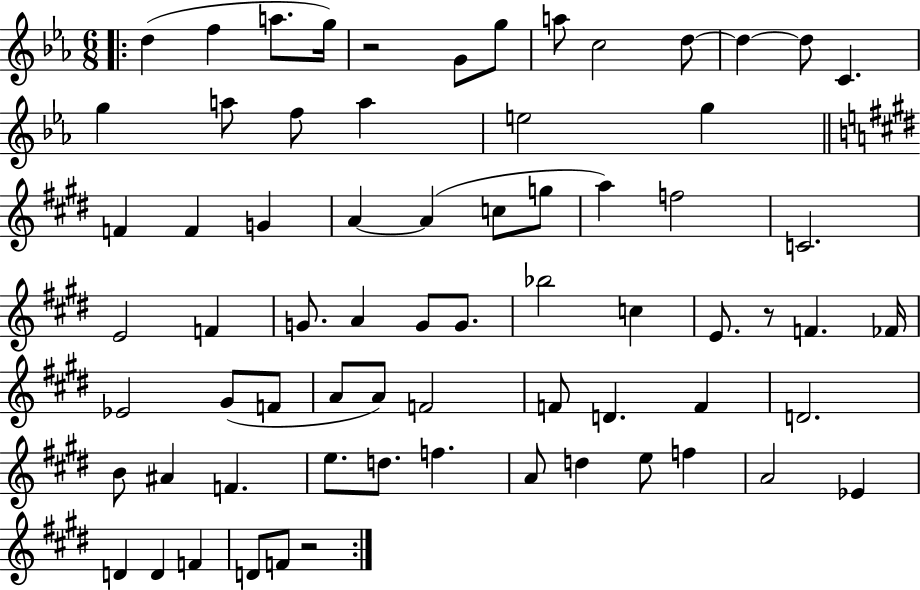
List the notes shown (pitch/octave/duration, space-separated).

D5/q F5/q A5/e. G5/s R/h G4/e G5/e A5/e C5/h D5/e D5/q D5/e C4/q. G5/q A5/e F5/e A5/q E5/h G5/q F4/q F4/q G4/q A4/q A4/q C5/e G5/e A5/q F5/h C4/h. E4/h F4/q G4/e. A4/q G4/e G4/e. Bb5/h C5/q E4/e. R/e F4/q. Fb4/s Eb4/h G#4/e F4/e A4/e A4/e F4/h F4/e D4/q. F4/q D4/h. B4/e A#4/q F4/q. E5/e. D5/e. F5/q. A4/e D5/q E5/e F5/q A4/h Eb4/q D4/q D4/q F4/q D4/e F4/e R/h